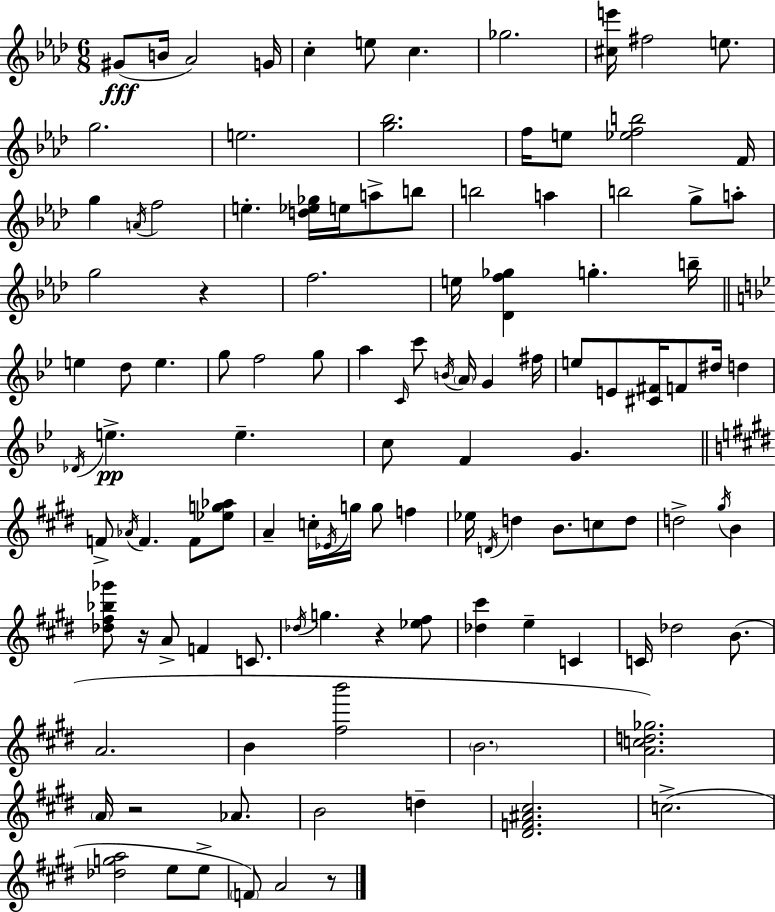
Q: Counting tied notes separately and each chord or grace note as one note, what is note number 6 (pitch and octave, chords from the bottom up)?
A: E5